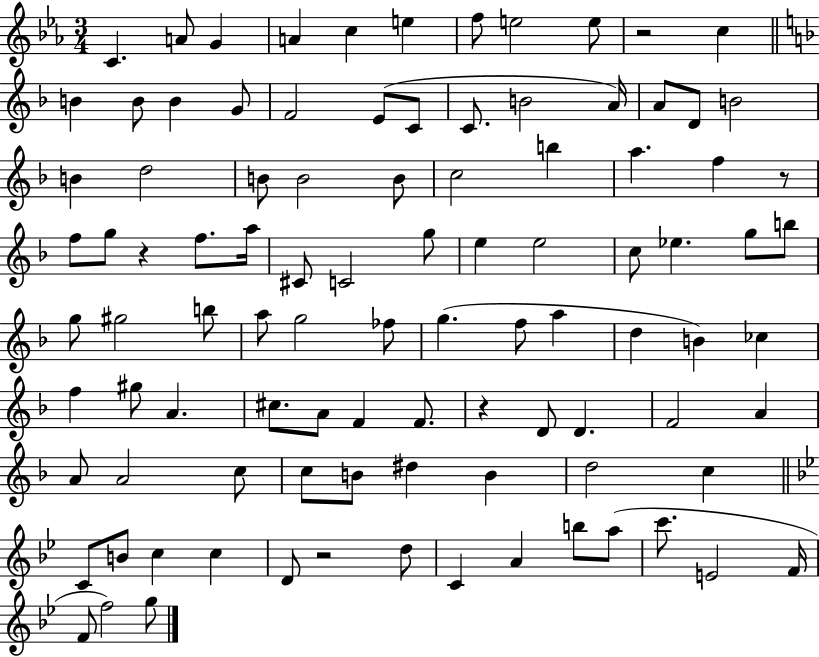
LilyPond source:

{
  \clef treble
  \numericTimeSignature
  \time 3/4
  \key ees \major
  c'4. a'8 g'4 | a'4 c''4 e''4 | f''8 e''2 e''8 | r2 c''4 | \break \bar "||" \break \key d \minor b'4 b'8 b'4 g'8 | f'2 e'8( c'8 | c'8. b'2 a'16) | a'8 d'8 b'2 | \break b'4 d''2 | b'8 b'2 b'8 | c''2 b''4 | a''4. f''4 r8 | \break f''8 g''8 r4 f''8. a''16 | cis'8 c'2 g''8 | e''4 e''2 | c''8 ees''4. g''8 b''8 | \break g''8 gis''2 b''8 | a''8 g''2 fes''8 | g''4.( f''8 a''4 | d''4 b'4) ces''4 | \break f''4 gis''8 a'4. | cis''8. a'8 f'4 f'8. | r4 d'8 d'4. | f'2 a'4 | \break a'8 a'2 c''8 | c''8 b'8 dis''4 b'4 | d''2 c''4 | \bar "||" \break \key bes \major c'8 b'8 c''4 c''4 | d'8 r2 d''8 | c'4 a'4 b''8 a''8( | c'''8. e'2 f'16 | \break f'8 f''2) g''8 | \bar "|."
}